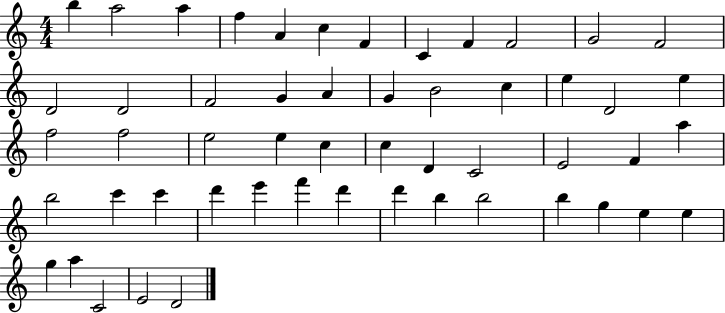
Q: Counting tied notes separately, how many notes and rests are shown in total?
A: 53